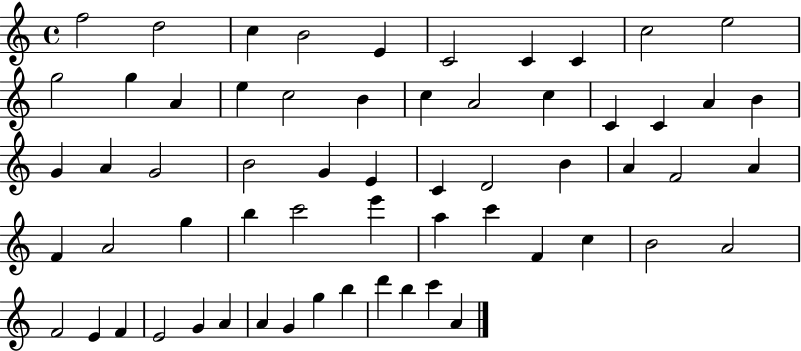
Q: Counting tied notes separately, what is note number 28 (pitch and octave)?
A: G4